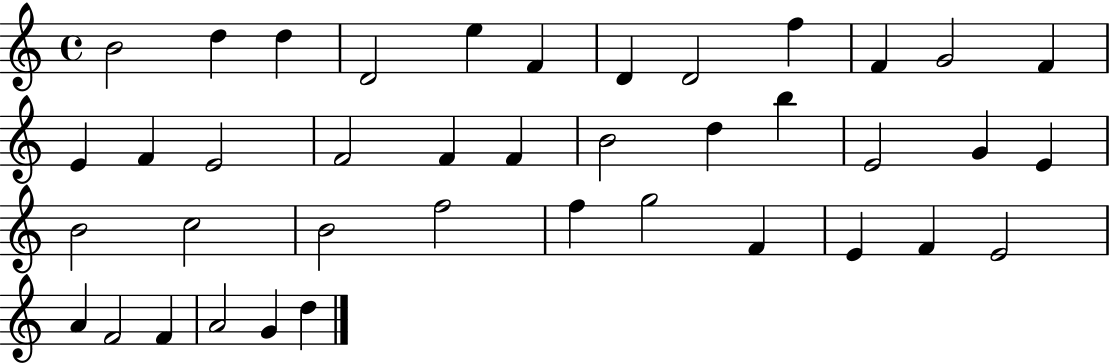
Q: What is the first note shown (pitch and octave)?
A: B4